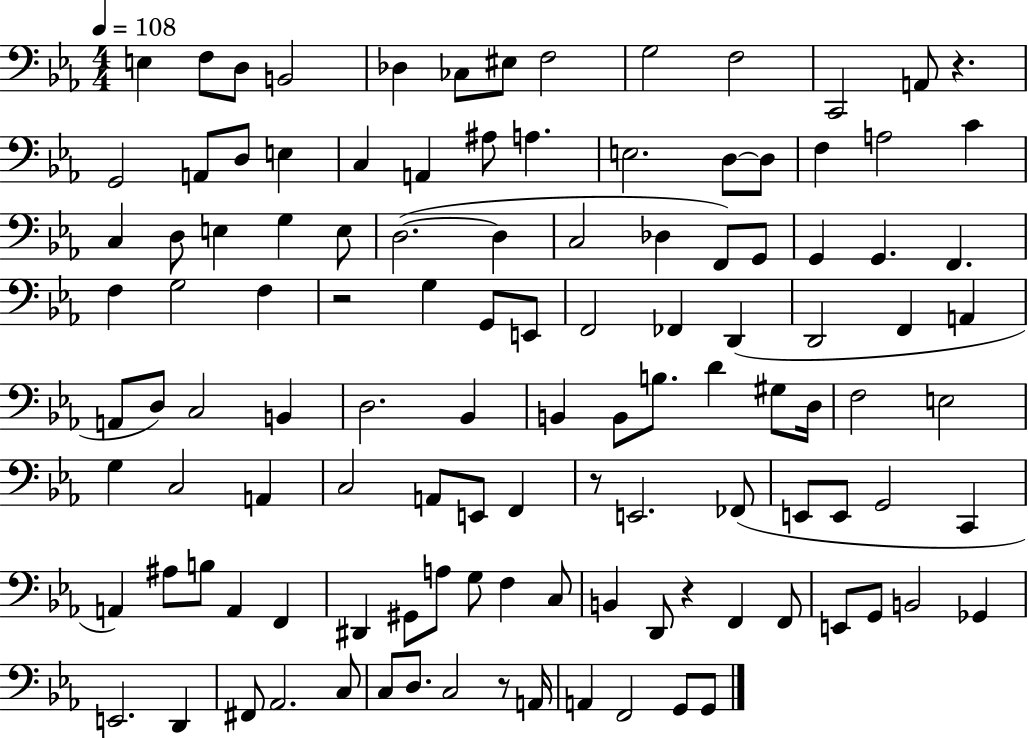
{
  \clef bass
  \numericTimeSignature
  \time 4/4
  \key ees \major
  \tempo 4 = 108
  e4 f8 d8 b,2 | des4 ces8 eis8 f2 | g2 f2 | c,2 a,8 r4. | \break g,2 a,8 d8 e4 | c4 a,4 ais8 a4. | e2. d8~ d8 | f4 a2 c'4 | \break c4 d8 e4 g4 e8 | d2.~( d4 | c2 des4 f,8) g,8 | g,4 g,4. f,4. | \break f4 g2 f4 | r2 g4 g,8 e,8 | f,2 fes,4 d,4( | d,2 f,4 a,4 | \break a,8 d8) c2 b,4 | d2. bes,4 | b,4 b,8 b8. d'4 gis8 d16 | f2 e2 | \break g4 c2 a,4 | c2 a,8 e,8 f,4 | r8 e,2. fes,8( | e,8 e,8 g,2 c,4 | \break a,4) ais8 b8 a,4 f,4 | dis,4 gis,8 a8 g8 f4 c8 | b,4 d,8 r4 f,4 f,8 | e,8 g,8 b,2 ges,4 | \break e,2. d,4 | fis,8 aes,2. c8 | c8 d8. c2 r8 a,16 | a,4 f,2 g,8 g,8 | \break \bar "|."
}